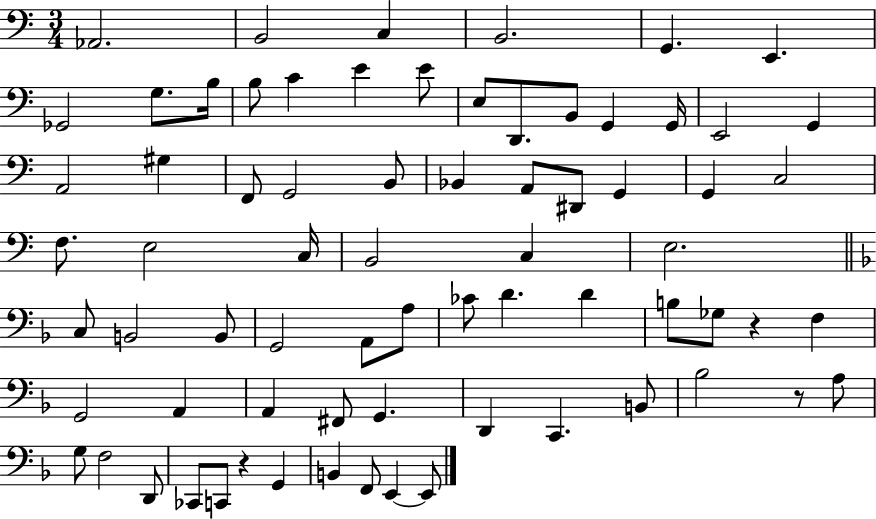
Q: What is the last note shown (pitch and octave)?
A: E2